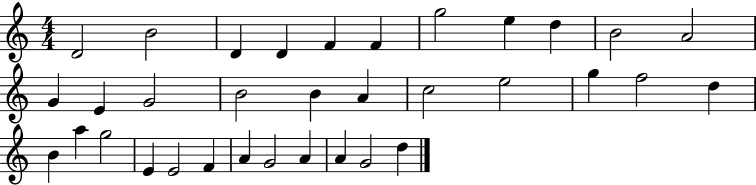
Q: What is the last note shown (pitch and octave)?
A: D5